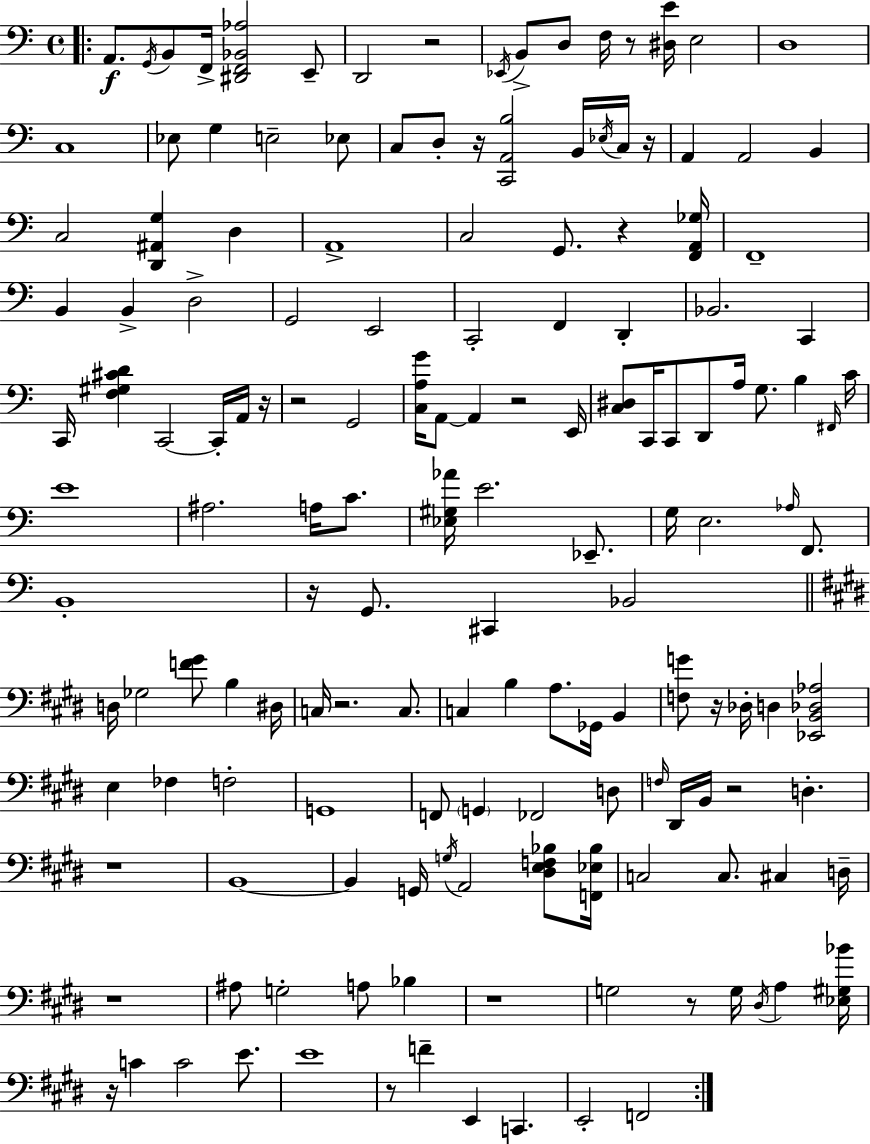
A2/e. {G2/s} B2/e F2/s [D#2,F2,Bb2,Ab3]/h E2/e D2/h R/h {Eb2/s} B2/e D3/e F3/s R/e [D#3,E4]/s E3/h D3/w C3/w Eb3/e G3/q E3/h Eb3/e C3/e D3/e R/s [C2,A2,B3]/h B2/s {Eb3/s} C3/s R/s A2/q A2/h B2/q C3/h [D2,A#2,G3]/q D3/q A2/w C3/h G2/e. R/q [F2,A2,Gb3]/s F2/w B2/q B2/q D3/h G2/h E2/h C2/h F2/q D2/q Bb2/h. C2/q C2/s [F3,G#3,C#4,D4]/q C2/h C2/s A2/s R/s R/h G2/h [C3,A3,G4]/s A2/e A2/q R/h E2/s [C3,D#3]/e C2/s C2/e D2/e A3/s G3/e. B3/q {F#2/s} C4/s E4/w A#3/h. A3/s C4/e. [Eb3,G#3,Ab4]/s E4/h. Eb2/e. G3/s E3/h. {Ab3/s} F2/e. B2/w R/s G2/e. C#2/q Bb2/h D3/s Gb3/h [F4,G#4]/e B3/q D#3/s C3/s R/h. C3/e. C3/q B3/q A3/e. Gb2/s B2/q [F3,G4]/e R/s Db3/s D3/q [Eb2,B2,Db3,Ab3]/h E3/q Fb3/q F3/h G2/w F2/e G2/q Fb2/h D3/e {F3/s} D#2/s B2/s R/h D3/q. R/w B2/w B2/q G2/s {G3/s} A2/h [D#3,E3,F3,Bb3]/e [F2,Eb3,Bb3]/s C3/h C3/e. C#3/q D3/s R/w A#3/e G3/h A3/e Bb3/q R/w G3/h R/e G3/s {D#3/s} A3/q [Eb3,G#3,Bb4]/s R/s C4/q C4/h E4/e. E4/w R/e F4/q E2/q C2/q. E2/h F2/h